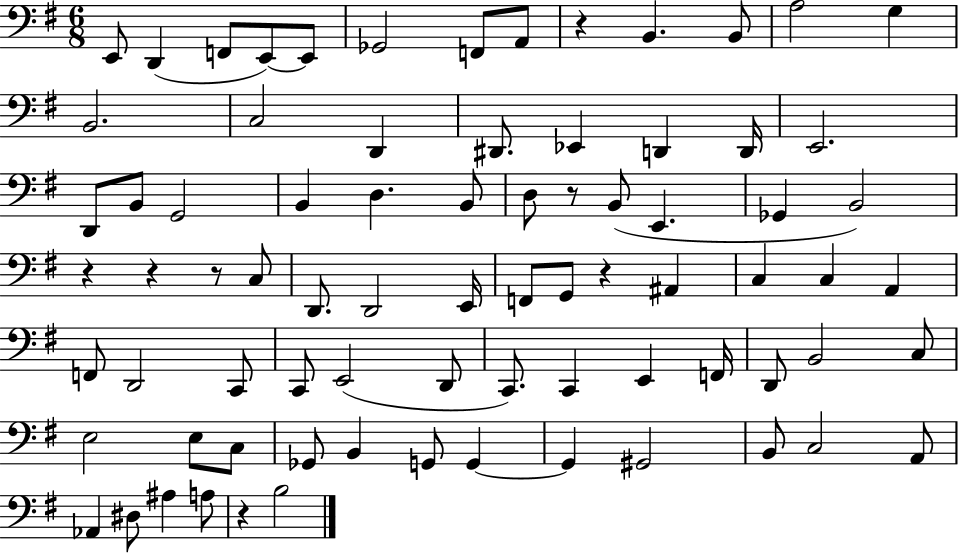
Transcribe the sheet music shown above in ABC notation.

X:1
T:
M:6/8
L:1/8
K:G clef=bass
E,, (D,,2 =F,, E,,-) E,, | _G,,4 =F,, A,, | z2 B,,3 B,, | A,4 G,2 |
B,,6 | C,4 D,,2 | ^D,,3/2 _E,,2 =D,,2 =D,,/2 | E,,6 |
D,, B,, G,,4 | B,,2 D,3 B,, | D, z (B,, E,,3 | _G,,2 B,,4) |
z2 z2 z C, | D,,3/2 D,,4 E,,/2 | =F,, G,, z2 ^A,,2 | C,2 C,2 A,,2 |
=F,, D,,4 C,, | C,, (E,,4 D,, | C,,3/2) C,,2 E,,2 =F,,/2 | D,, B,,4 C, |
E,4 E, C, | _G,, B,,2 =G,, =G,,2- | G,,2 ^G,,4 | B,, C,4 A,, |
_A,,2 ^D, ^A,2 =A, | z2 B,4 |]